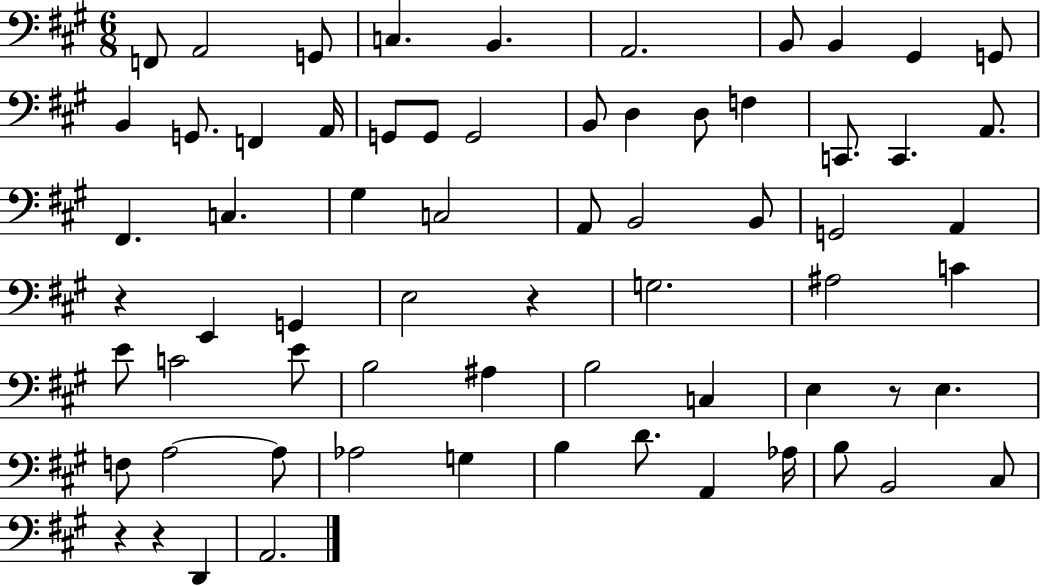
{
  \clef bass
  \numericTimeSignature
  \time 6/8
  \key a \major
  f,8 a,2 g,8 | c4. b,4. | a,2. | b,8 b,4 gis,4 g,8 | \break b,4 g,8. f,4 a,16 | g,8 g,8 g,2 | b,8 d4 d8 f4 | c,8. c,4. a,8. | \break fis,4. c4. | gis4 c2 | a,8 b,2 b,8 | g,2 a,4 | \break r4 e,4 g,4 | e2 r4 | g2. | ais2 c'4 | \break e'8 c'2 e'8 | b2 ais4 | b2 c4 | e4 r8 e4. | \break f8 a2~ a8 | aes2 g4 | b4 d'8. a,4 aes16 | b8 b,2 cis8 | \break r4 r4 d,4 | a,2. | \bar "|."
}